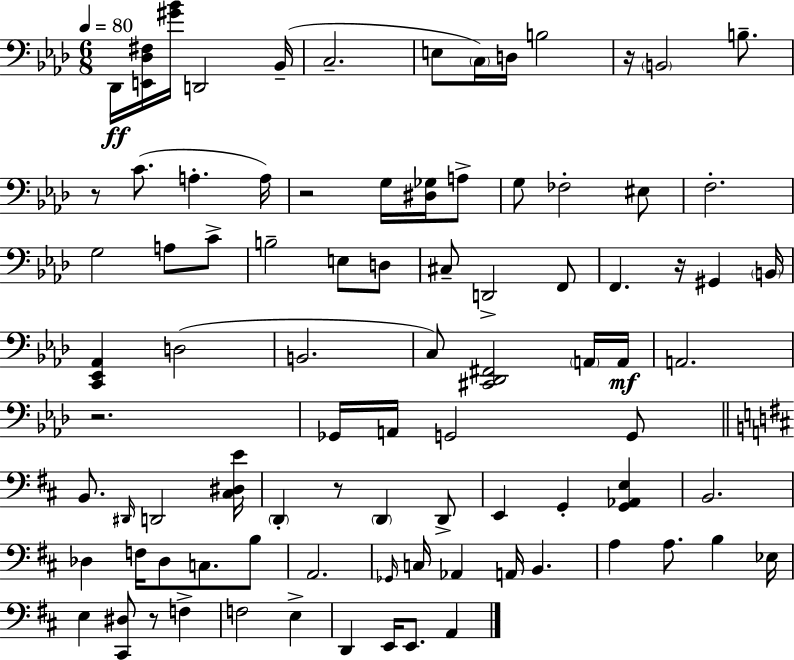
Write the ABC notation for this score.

X:1
T:
M:6/8
L:1/8
Q:1/4=80
K:Ab clef=bass
!ff!D,,/2 [=E,,D,^F,]/2 [^GB]/2 =D,,4 (!tenuto!B,,/2 | !tenuto!C,6 | =E, C,/2) =D,/2 =B,4 | z/2 =B,,4 !tenuto!=B,3/2 |
z (C3/2 .=A,3 =A,/2) | z4 G,/2 [^D,_G,]/2 !accent!=A, | G, ._F,4 ^E, | .F,6 |
G,4 =A, !accent!C | !tenuto!=B,4 =E, =D, | !tenuto!^C, !accent!=D,,4 F,, | F,,3 z/2 ^G,,2 =B,,/2 |
[C,,E,,A,,]2 (=D,4 | =B,,6 | C,) [^C,,D,,^F,,]4 =A,,/2 !mf!=A,,/2 | =A,,6 |
z6 | _G,,/2 =A,,/2 =G,,4 =G,, ||
K:D clef=bass
B,,3/2 {^D,,/2} =D,,4 [C,^D,E]/2 | .D,,2 z D,,2 !accent!D,, | E,,2 .G,,2 [G,,_A,,E,]2 | B,,6 |
_D,2 =F,/2 _D, =C,3/2 B, | A,,6 | {_G,,/2} =C,/2 _A,,2 =A,,/2 B,,3 | A,2 A,3/2 B,2 _E,/2 |
E,2 [C,,^D,] z !accent!=F,2 | =F,4 !accent!E,2 | D,,2 E,,/2 E,,3/2 A,,2 |]